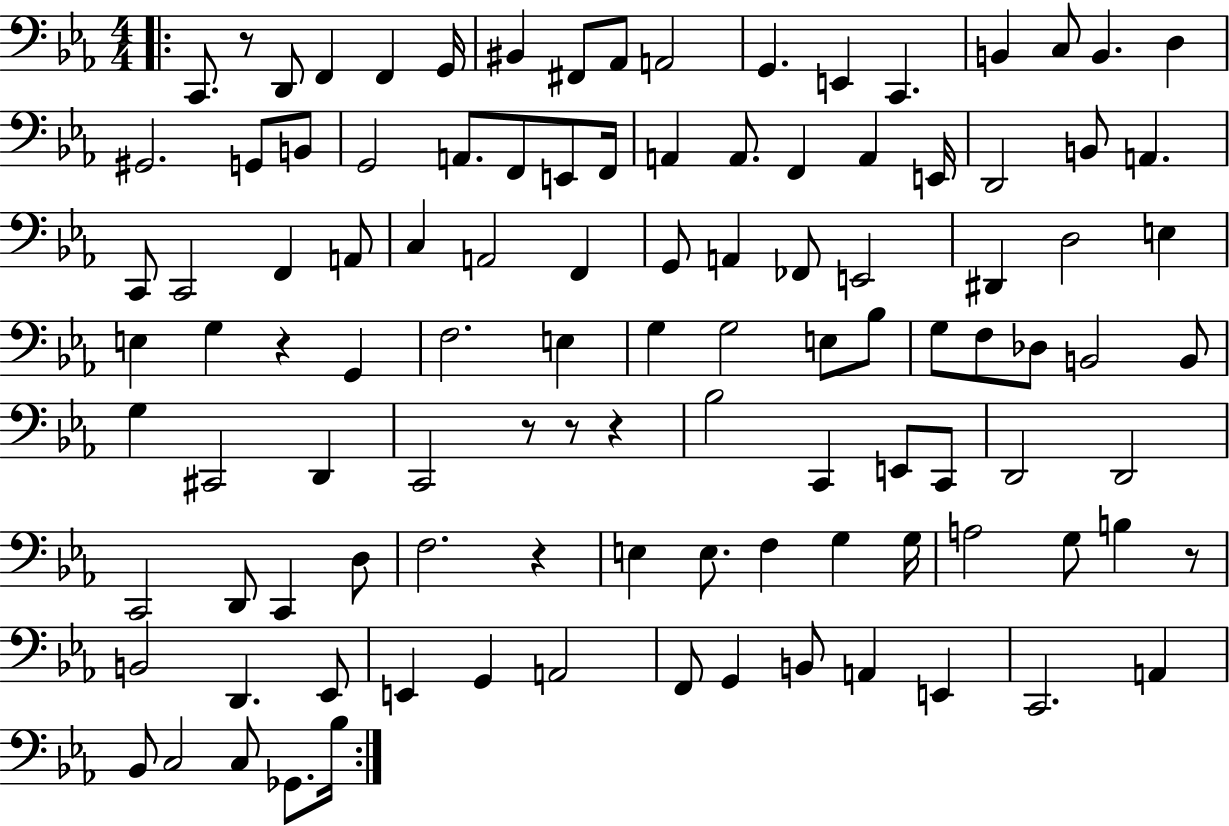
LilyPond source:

{
  \clef bass
  \numericTimeSignature
  \time 4/4
  \key ees \major
  \repeat volta 2 { \bar ".|:" c,8. r8 d,8 f,4 f,4 g,16 | bis,4 fis,8 aes,8 a,2 | g,4. e,4 c,4. | b,4 c8 b,4. d4 | \break gis,2. g,8 b,8 | g,2 a,8. f,8 e,8 f,16 | a,4 a,8. f,4 a,4 e,16 | d,2 b,8 a,4. | \break c,8 c,2 f,4 a,8 | c4 a,2 f,4 | g,8 a,4 fes,8 e,2 | dis,4 d2 e4 | \break e4 g4 r4 g,4 | f2. e4 | g4 g2 e8 bes8 | g8 f8 des8 b,2 b,8 | \break g4 cis,2 d,4 | c,2 r8 r8 r4 | bes2 c,4 e,8 c,8 | d,2 d,2 | \break c,2 d,8 c,4 d8 | f2. r4 | e4 e8. f4 g4 g16 | a2 g8 b4 r8 | \break b,2 d,4. ees,8 | e,4 g,4 a,2 | f,8 g,4 b,8 a,4 e,4 | c,2. a,4 | \break bes,8 c2 c8 ges,8. bes16 | }
}